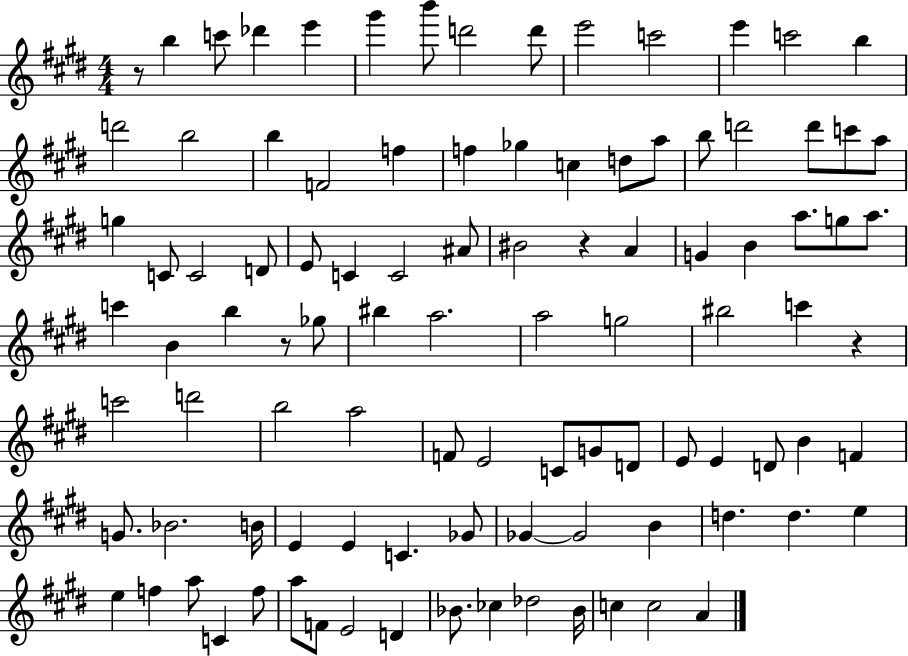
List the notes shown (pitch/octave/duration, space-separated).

R/e B5/q C6/e Db6/q E6/q G#6/q B6/e D6/h D6/e E6/h C6/h E6/q C6/h B5/q D6/h B5/h B5/q F4/h F5/q F5/q Gb5/q C5/q D5/e A5/e B5/e D6/h D6/e C6/e A5/e G5/q C4/e C4/h D4/e E4/e C4/q C4/h A#4/e B#4/h R/q A4/q G4/q B4/q A5/e. G5/e A5/e. C6/q B4/q B5/q R/e Gb5/e B#5/q A5/h. A5/h G5/h B#5/h C6/q R/q C6/h D6/h B5/h A5/h F4/e E4/h C4/e G4/e D4/e E4/e E4/q D4/e B4/q F4/q G4/e. Bb4/h. B4/s E4/q E4/q C4/q. Gb4/e Gb4/q Gb4/h B4/q D5/q. D5/q. E5/q E5/q F5/q A5/e C4/q F5/e A5/e F4/e E4/h D4/q Bb4/e. Cb5/q Db5/h Bb4/s C5/q C5/h A4/q